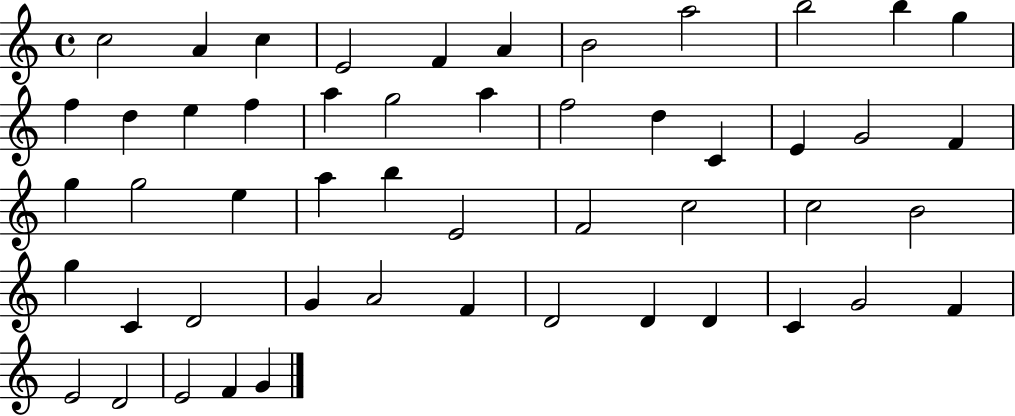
C5/h A4/q C5/q E4/h F4/q A4/q B4/h A5/h B5/h B5/q G5/q F5/q D5/q E5/q F5/q A5/q G5/h A5/q F5/h D5/q C4/q E4/q G4/h F4/q G5/q G5/h E5/q A5/q B5/q E4/h F4/h C5/h C5/h B4/h G5/q C4/q D4/h G4/q A4/h F4/q D4/h D4/q D4/q C4/q G4/h F4/q E4/h D4/h E4/h F4/q G4/q